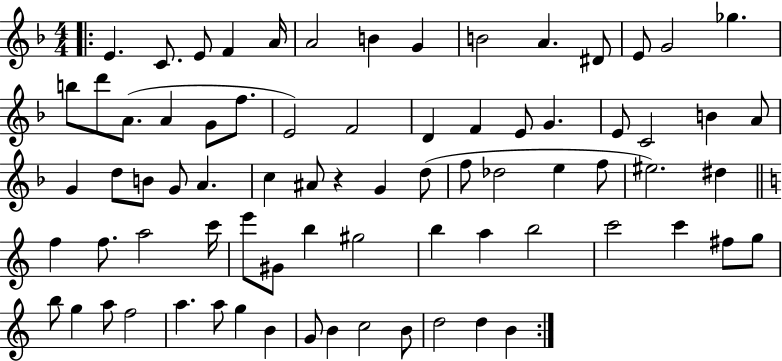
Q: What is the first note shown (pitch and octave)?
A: E4